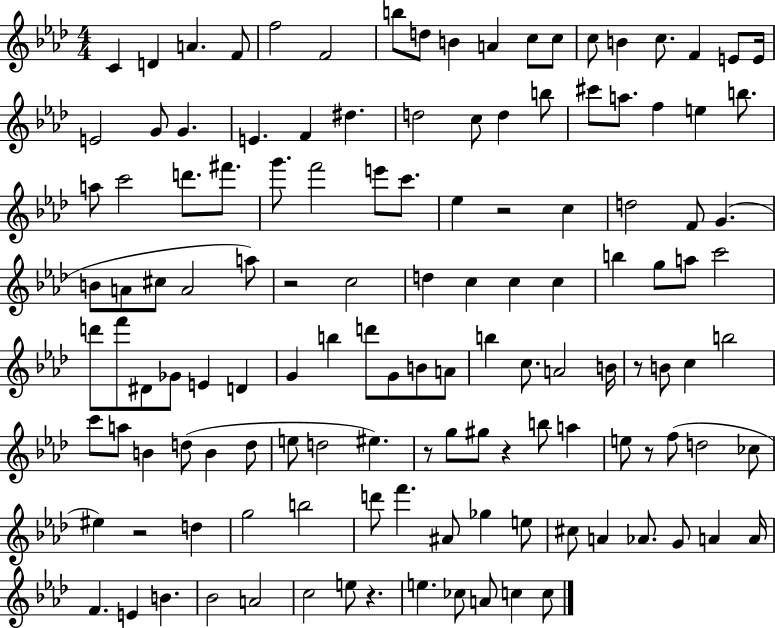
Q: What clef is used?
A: treble